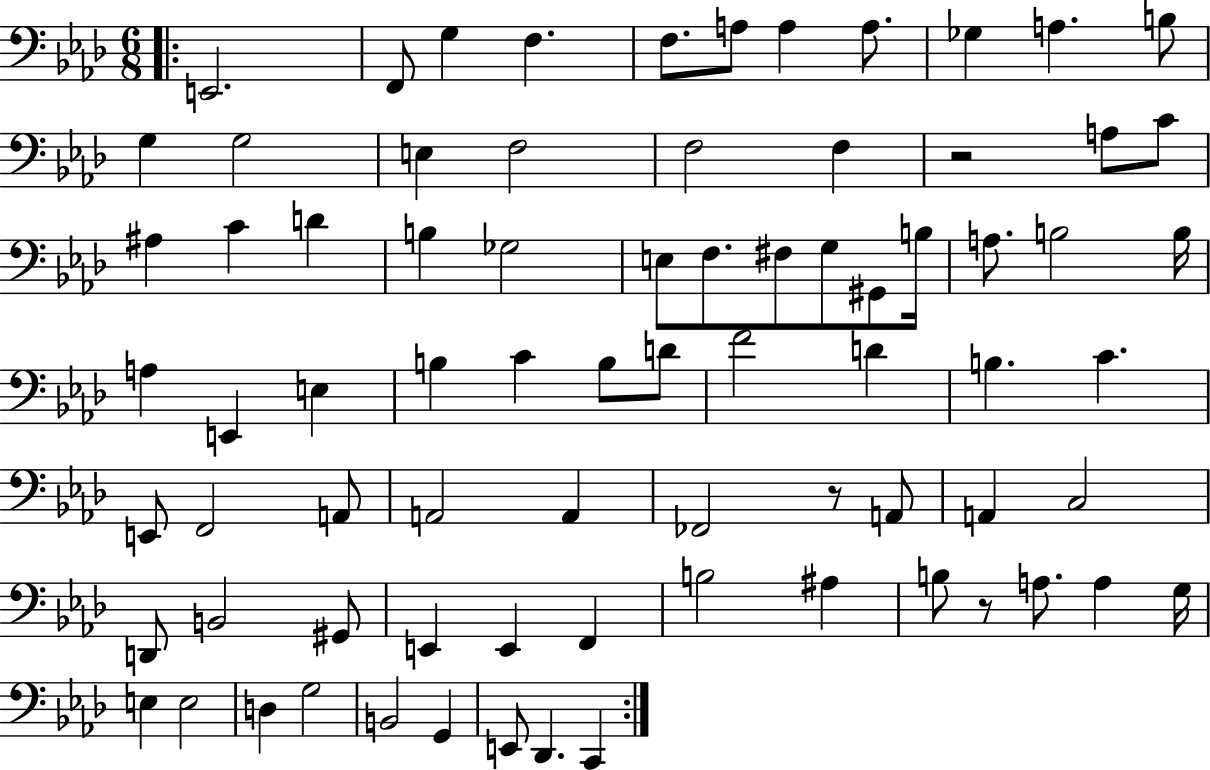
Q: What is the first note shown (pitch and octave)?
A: E2